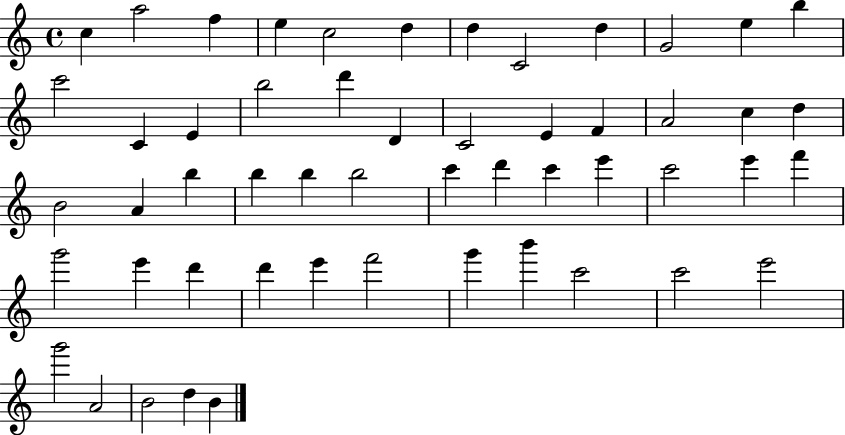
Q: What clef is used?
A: treble